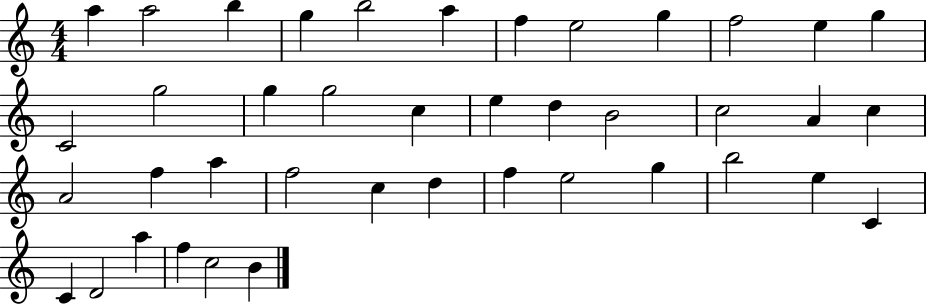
{
  \clef treble
  \numericTimeSignature
  \time 4/4
  \key c \major
  a''4 a''2 b''4 | g''4 b''2 a''4 | f''4 e''2 g''4 | f''2 e''4 g''4 | \break c'2 g''2 | g''4 g''2 c''4 | e''4 d''4 b'2 | c''2 a'4 c''4 | \break a'2 f''4 a''4 | f''2 c''4 d''4 | f''4 e''2 g''4 | b''2 e''4 c'4 | \break c'4 d'2 a''4 | f''4 c''2 b'4 | \bar "|."
}